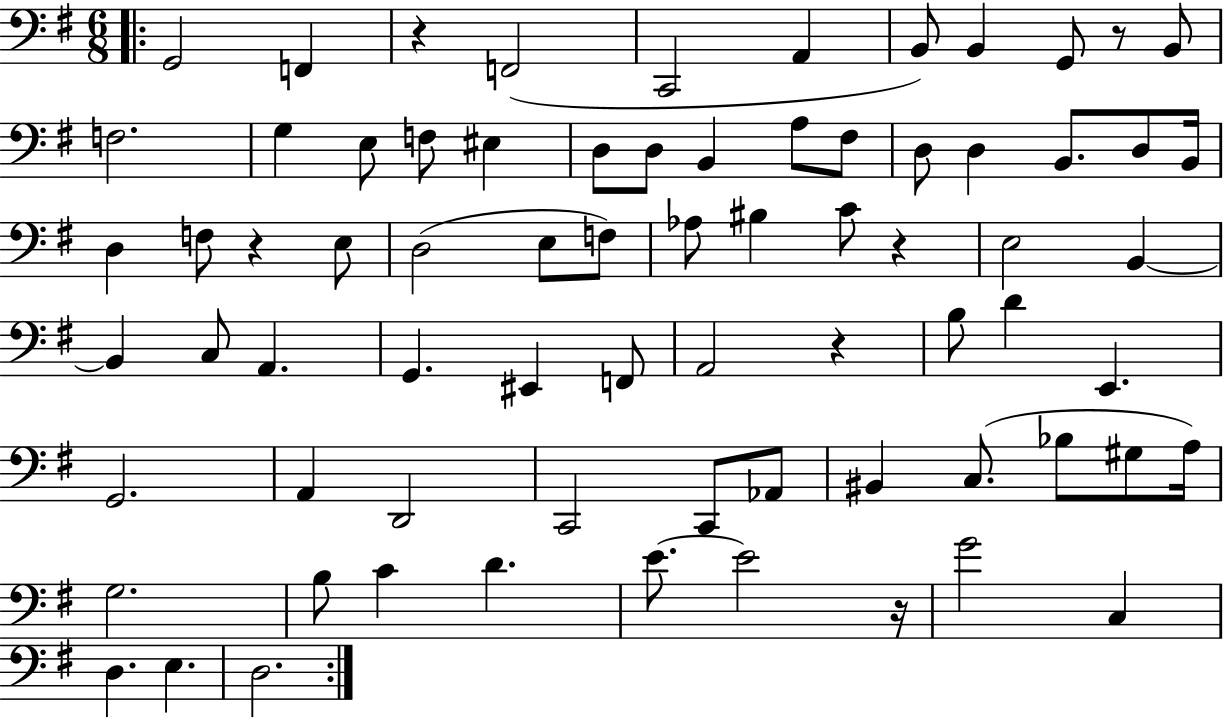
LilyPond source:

{
  \clef bass
  \numericTimeSignature
  \time 6/8
  \key g \major
  \repeat volta 2 { \bar ".|:" g,2 f,4 | r4 f,2( | c,2 a,4 | b,8) b,4 g,8 r8 b,8 | \break f2. | g4 e8 f8 eis4 | d8 d8 b,4 a8 fis8 | d8 d4 b,8. d8 b,16 | \break d4 f8 r4 e8 | d2( e8 f8) | aes8 bis4 c'8 r4 | e2 b,4~ | \break b,4 c8 a,4. | g,4. eis,4 f,8 | a,2 r4 | b8 d'4 e,4. | \break g,2. | a,4 d,2 | c,2 c,8 aes,8 | bis,4 c8.( bes8 gis8 a16) | \break g2. | b8 c'4 d'4. | e'8.~ e'2 r16 | g'2 c4 | \break d4. e4. | d2. | }
}